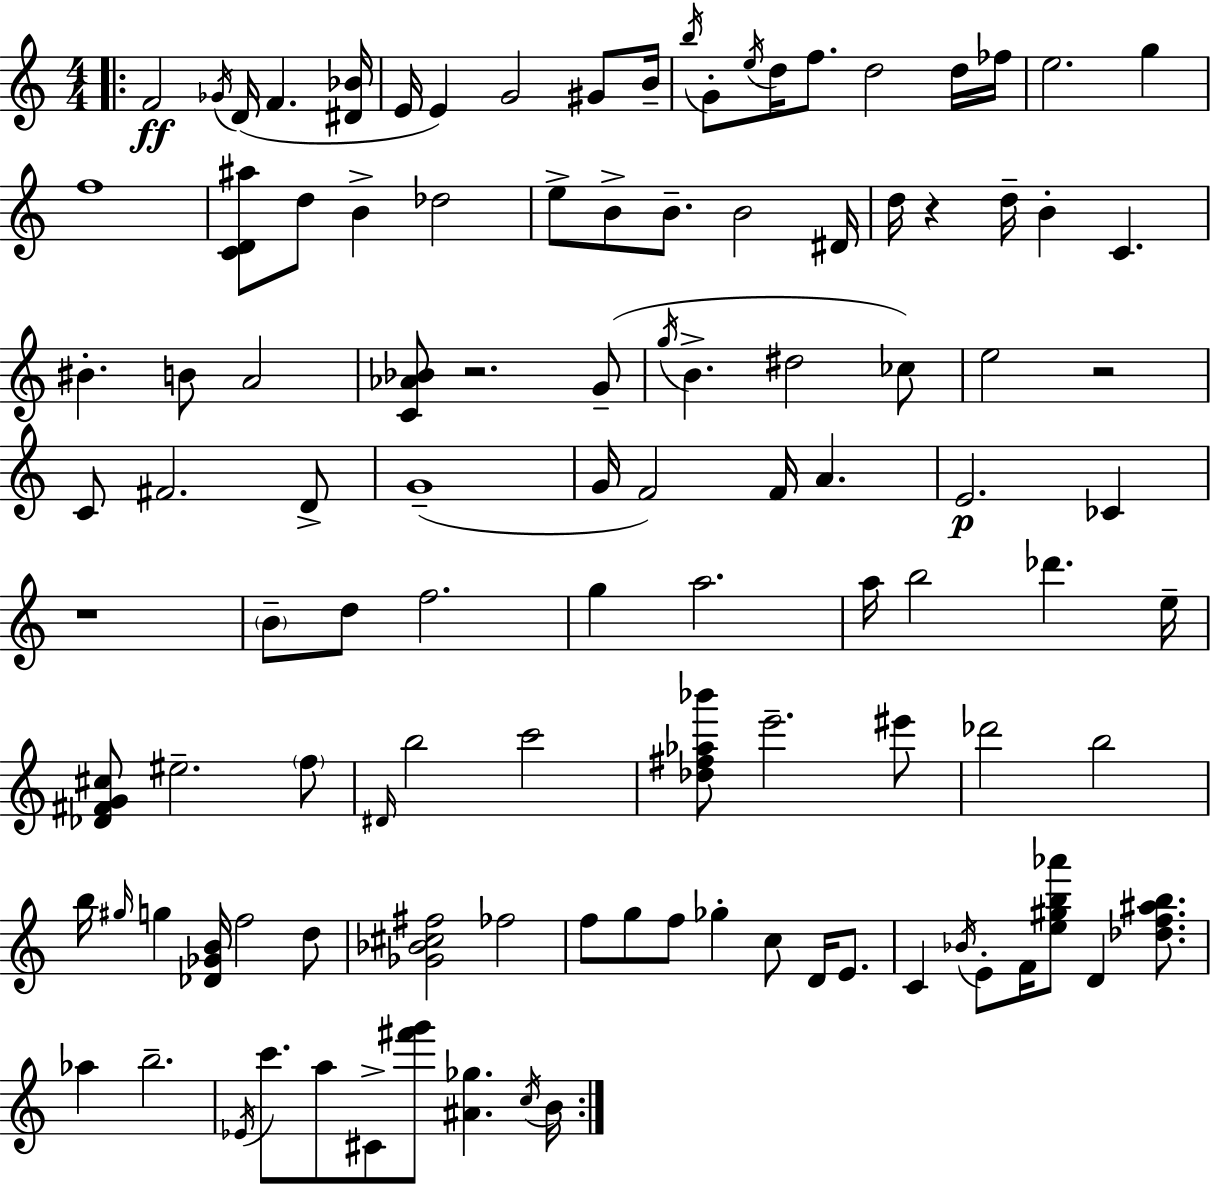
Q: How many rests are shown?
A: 4